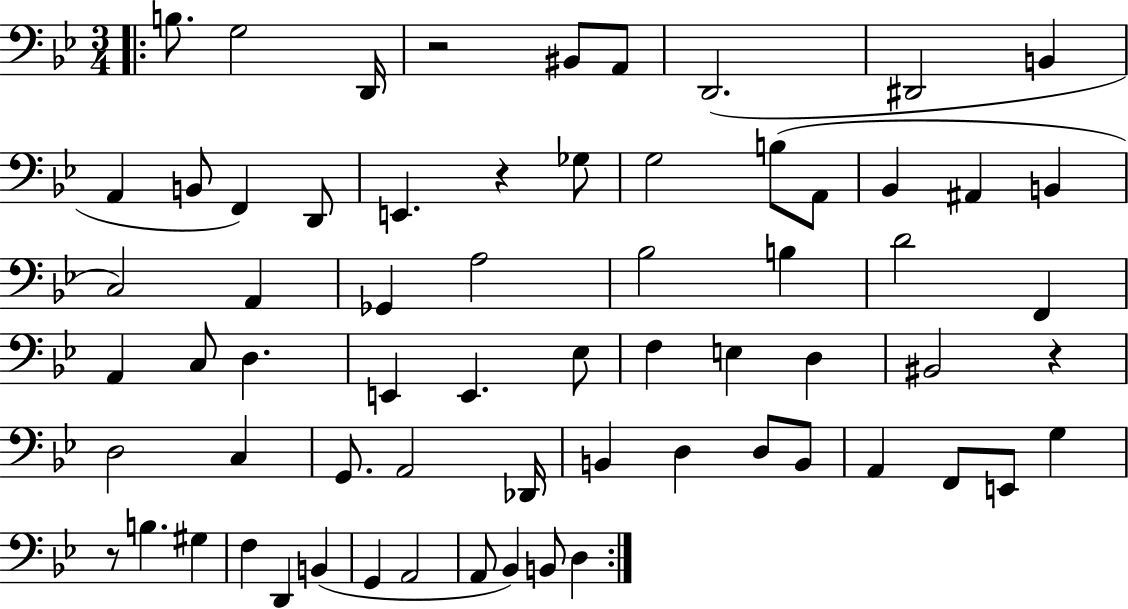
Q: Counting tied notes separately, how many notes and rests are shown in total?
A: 66